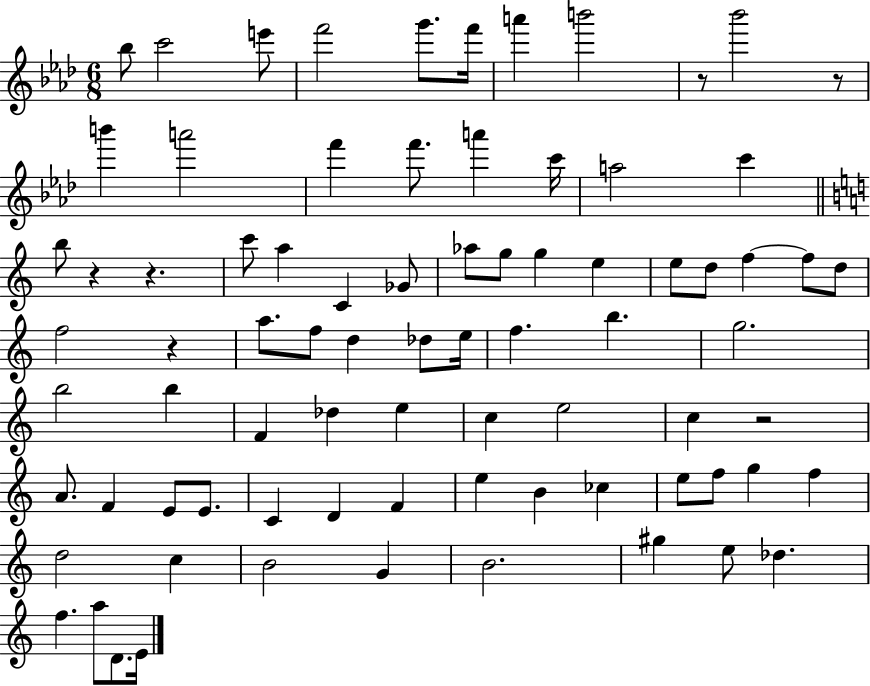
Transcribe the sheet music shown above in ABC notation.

X:1
T:
M:6/8
L:1/8
K:Ab
b c'4 =e' | f'4 g'3/2 f'/2 | =a'2 =b'4 | z b'4 z |
=b'2 =a'4 | f'2 f'3/2 =a'2 c'/2 | =a4 c'2 ||
K:C
b z2 z3 | c' a2 C2 _G | _a g g2 e2 | e d f2- f d |
f4 z2 | a3/2 f d2 _d e/2 | f3 b3 | g6 |
b4 b2 | F2 _d2 e2 | c2 e4 | c2 z4 |
A3/2 F2 E E3/2 | C2 D2 F2 | e2 B2 _c2 | e f g2 f2 |
d4 c2 | B4 G2 | B6 | ^g2 e _d3 |
f3 a D3/2 E/2 |]